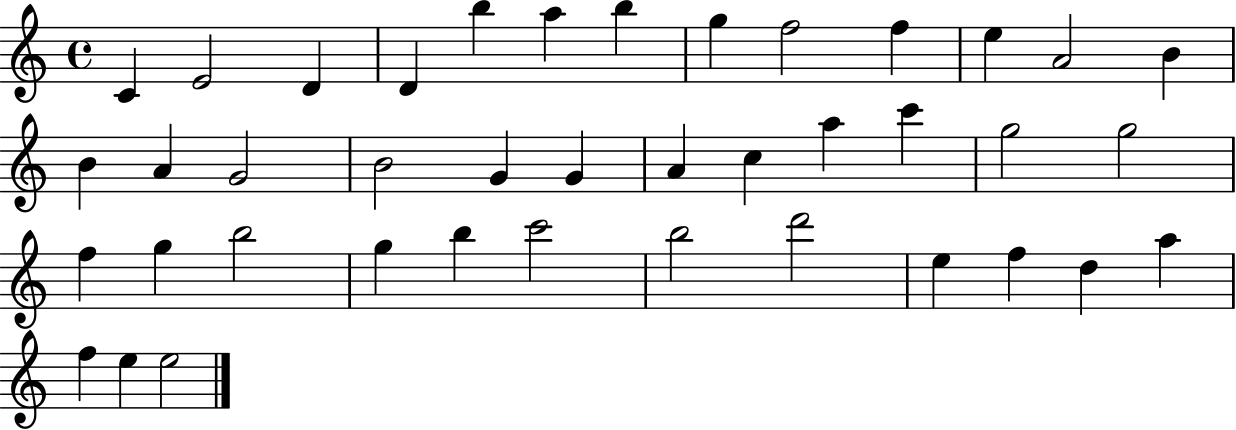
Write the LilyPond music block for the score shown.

{
  \clef treble
  \time 4/4
  \defaultTimeSignature
  \key c \major
  c'4 e'2 d'4 | d'4 b''4 a''4 b''4 | g''4 f''2 f''4 | e''4 a'2 b'4 | \break b'4 a'4 g'2 | b'2 g'4 g'4 | a'4 c''4 a''4 c'''4 | g''2 g''2 | \break f''4 g''4 b''2 | g''4 b''4 c'''2 | b''2 d'''2 | e''4 f''4 d''4 a''4 | \break f''4 e''4 e''2 | \bar "|."
}